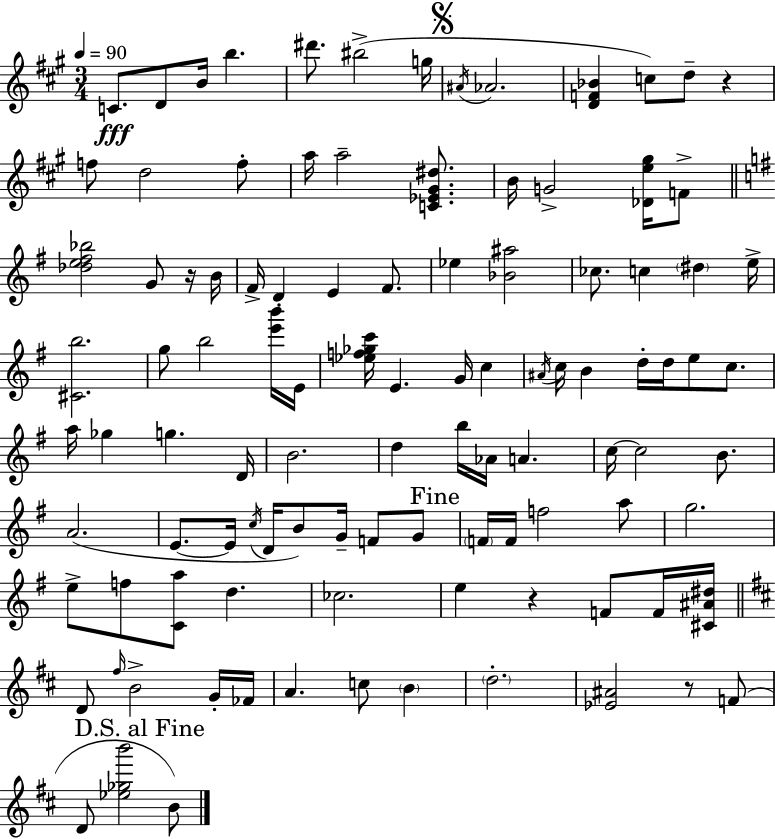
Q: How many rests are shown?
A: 4